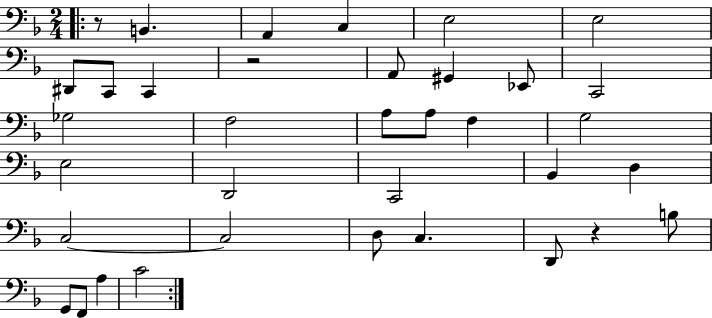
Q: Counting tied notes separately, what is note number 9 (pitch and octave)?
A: A2